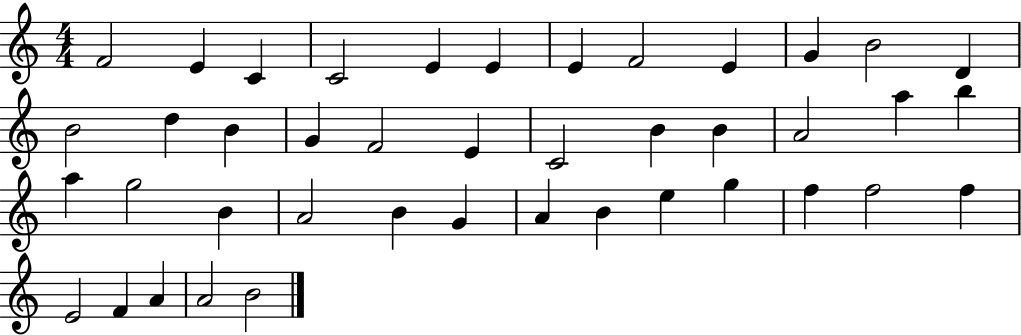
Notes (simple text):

F4/h E4/q C4/q C4/h E4/q E4/q E4/q F4/h E4/q G4/q B4/h D4/q B4/h D5/q B4/q G4/q F4/h E4/q C4/h B4/q B4/q A4/h A5/q B5/q A5/q G5/h B4/q A4/h B4/q G4/q A4/q B4/q E5/q G5/q F5/q F5/h F5/q E4/h F4/q A4/q A4/h B4/h